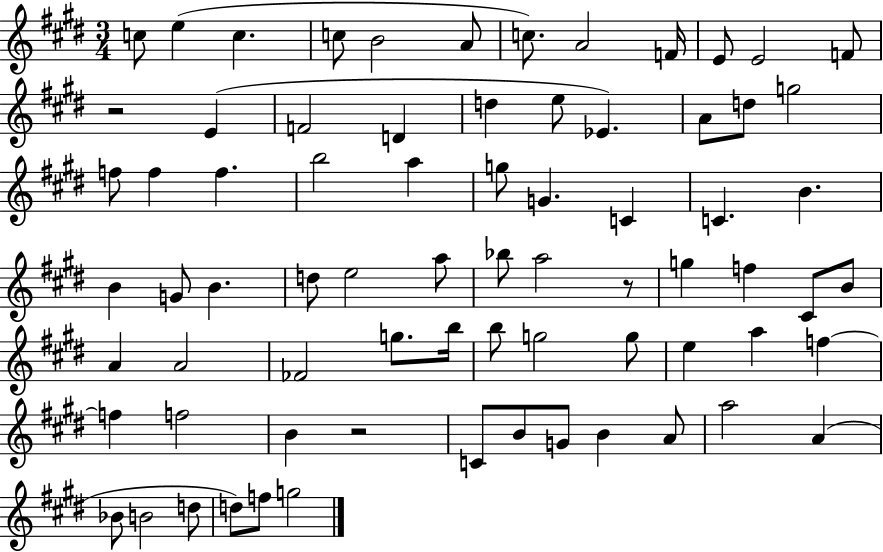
C5/e E5/q C5/q. C5/e B4/h A4/e C5/e. A4/h F4/s E4/e E4/h F4/e R/h E4/q F4/h D4/q D5/q E5/e Eb4/q. A4/e D5/e G5/h F5/e F5/q F5/q. B5/h A5/q G5/e G4/q. C4/q C4/q. B4/q. B4/q G4/e B4/q. D5/e E5/h A5/e Bb5/e A5/h R/e G5/q F5/q C#4/e B4/e A4/q A4/h Fb4/h G5/e. B5/s B5/e G5/h G5/e E5/q A5/q F5/q F5/q F5/h B4/q R/h C4/e B4/e G4/e B4/q A4/e A5/h A4/q Bb4/e B4/h D5/e D5/e F5/e G5/h